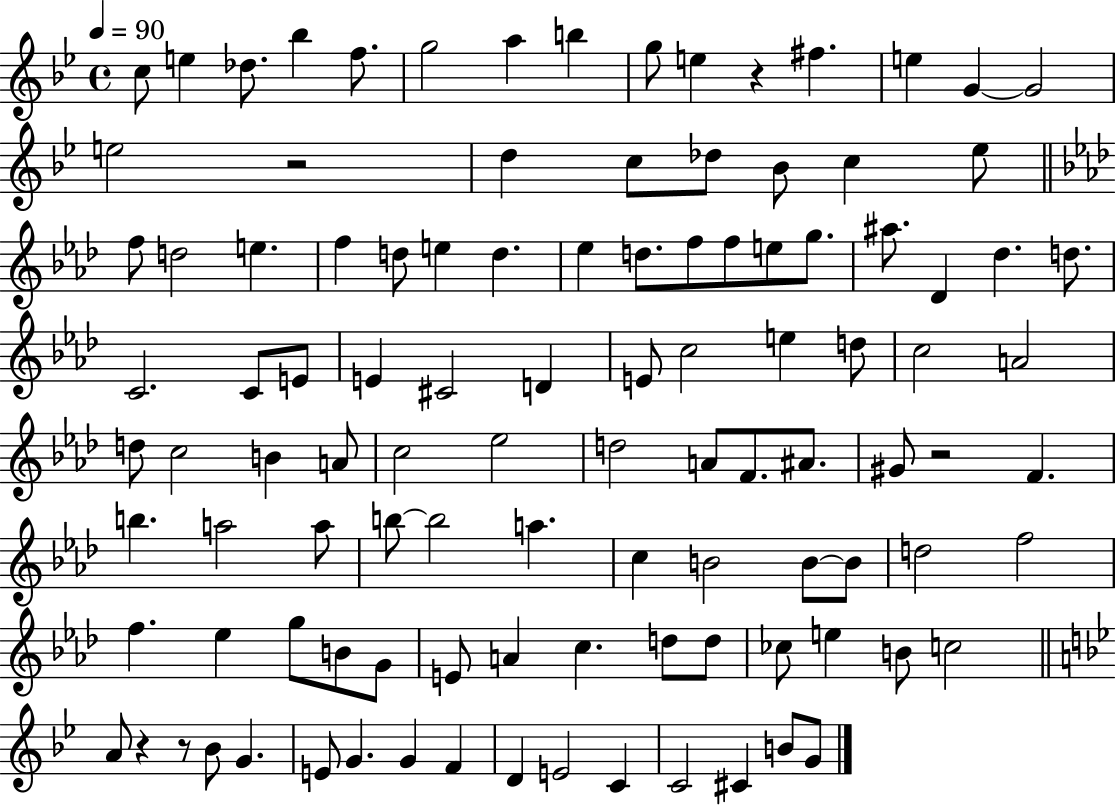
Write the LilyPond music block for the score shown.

{
  \clef treble
  \time 4/4
  \defaultTimeSignature
  \key bes \major
  \tempo 4 = 90
  c''8 e''4 des''8. bes''4 f''8. | g''2 a''4 b''4 | g''8 e''4 r4 fis''4. | e''4 g'4~ g'2 | \break e''2 r2 | d''4 c''8 des''8 bes'8 c''4 ees''8 | \bar "||" \break \key f \minor f''8 d''2 e''4. | f''4 d''8 e''4 d''4. | ees''4 d''8. f''8 f''8 e''8 g''8. | ais''8. des'4 des''4. d''8. | \break c'2. c'8 e'8 | e'4 cis'2 d'4 | e'8 c''2 e''4 d''8 | c''2 a'2 | \break d''8 c''2 b'4 a'8 | c''2 ees''2 | d''2 a'8 f'8. ais'8. | gis'8 r2 f'4. | \break b''4. a''2 a''8 | b''8~ b''2 a''4. | c''4 b'2 b'8~ b'8 | d''2 f''2 | \break f''4. ees''4 g''8 b'8 g'8 | e'8 a'4 c''4. d''8 d''8 | ces''8 e''4 b'8 c''2 | \bar "||" \break \key g \minor a'8 r4 r8 bes'8 g'4. | e'8 g'4. g'4 f'4 | d'4 e'2 c'4 | c'2 cis'4 b'8 g'8 | \break \bar "|."
}